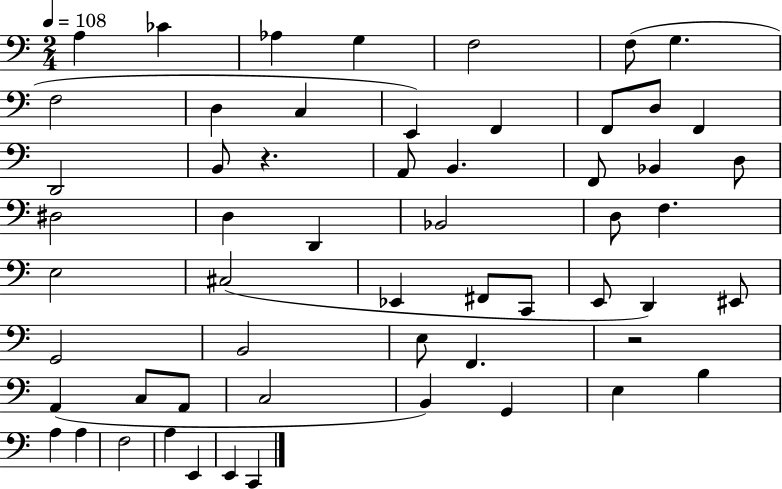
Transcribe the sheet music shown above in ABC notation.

X:1
T:
M:2/4
L:1/8
Q:1/4=108
K:C clef=bass
A,2 _C2 | _A,2 G,2 | F,4 | (F, G,3 |
F,4 | D,2 C,2 | E,,2) F,,2 | F,, D, F,,2 |
D,,4 | B,, z3 | A,, B,,3 | F,, _B,,2 D, |
^D,4 | D,2 D,,2 | _B,,4 | D, F,3 |
E,4 | (^C,4 | _E,,2 ^F,, C,, | E,, D,,2) ^E,, |
G,,4 | B,,4 | E, F,,3 | z4 |
(A,,2 C, A,, | C,4 | B,,2) G,,2 | E,2 B,2 |
A,2 A,2 | F,4 | A,2 E,,2 | E,,2 C,,2 |]